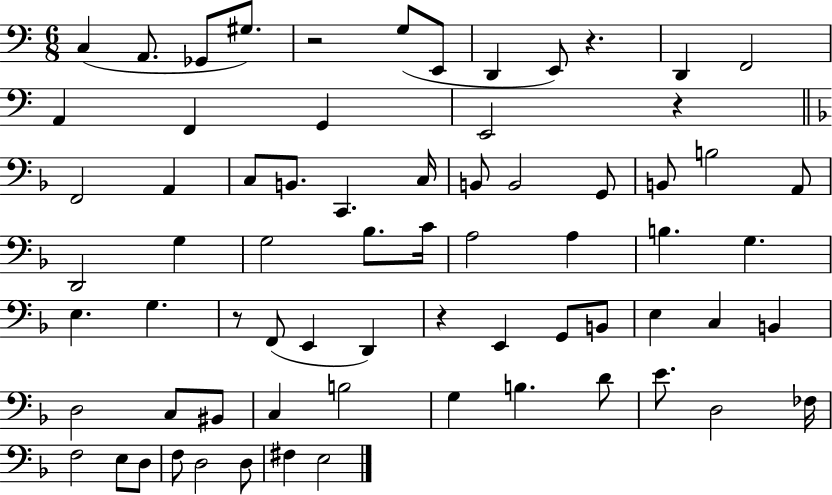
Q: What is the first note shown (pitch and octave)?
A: C3